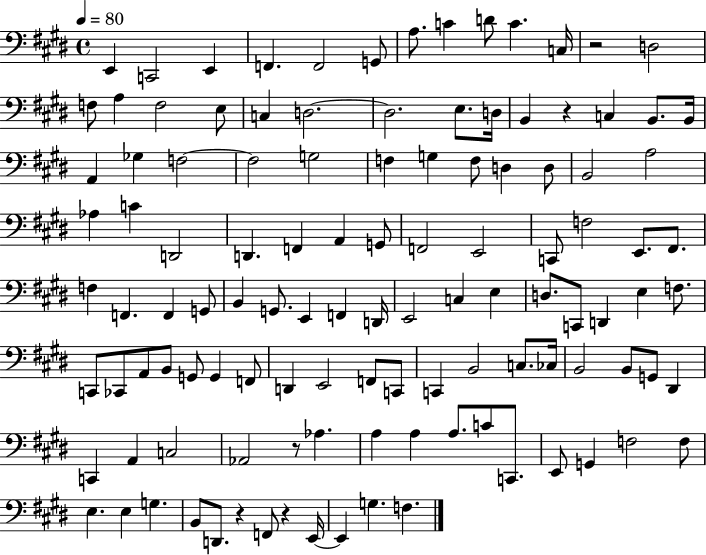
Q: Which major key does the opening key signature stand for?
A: E major